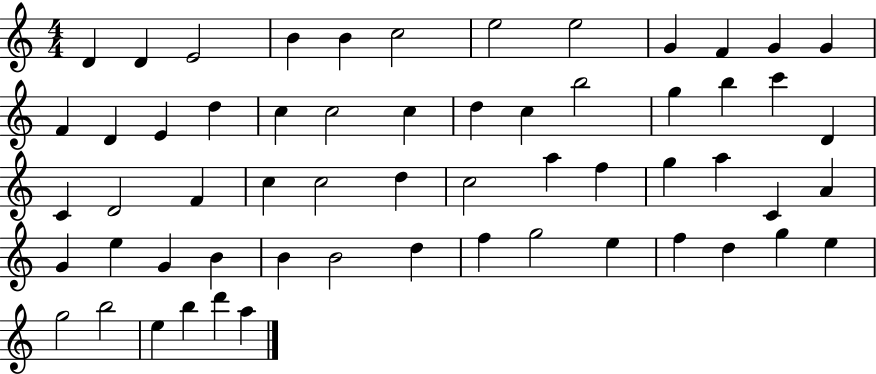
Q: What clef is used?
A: treble